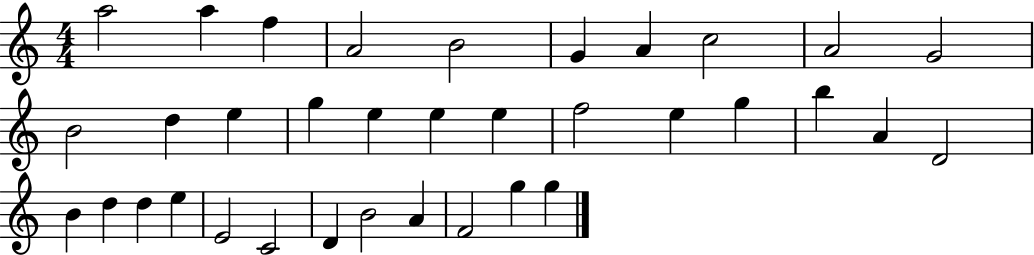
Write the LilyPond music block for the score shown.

{
  \clef treble
  \numericTimeSignature
  \time 4/4
  \key c \major
  a''2 a''4 f''4 | a'2 b'2 | g'4 a'4 c''2 | a'2 g'2 | \break b'2 d''4 e''4 | g''4 e''4 e''4 e''4 | f''2 e''4 g''4 | b''4 a'4 d'2 | \break b'4 d''4 d''4 e''4 | e'2 c'2 | d'4 b'2 a'4 | f'2 g''4 g''4 | \break \bar "|."
}